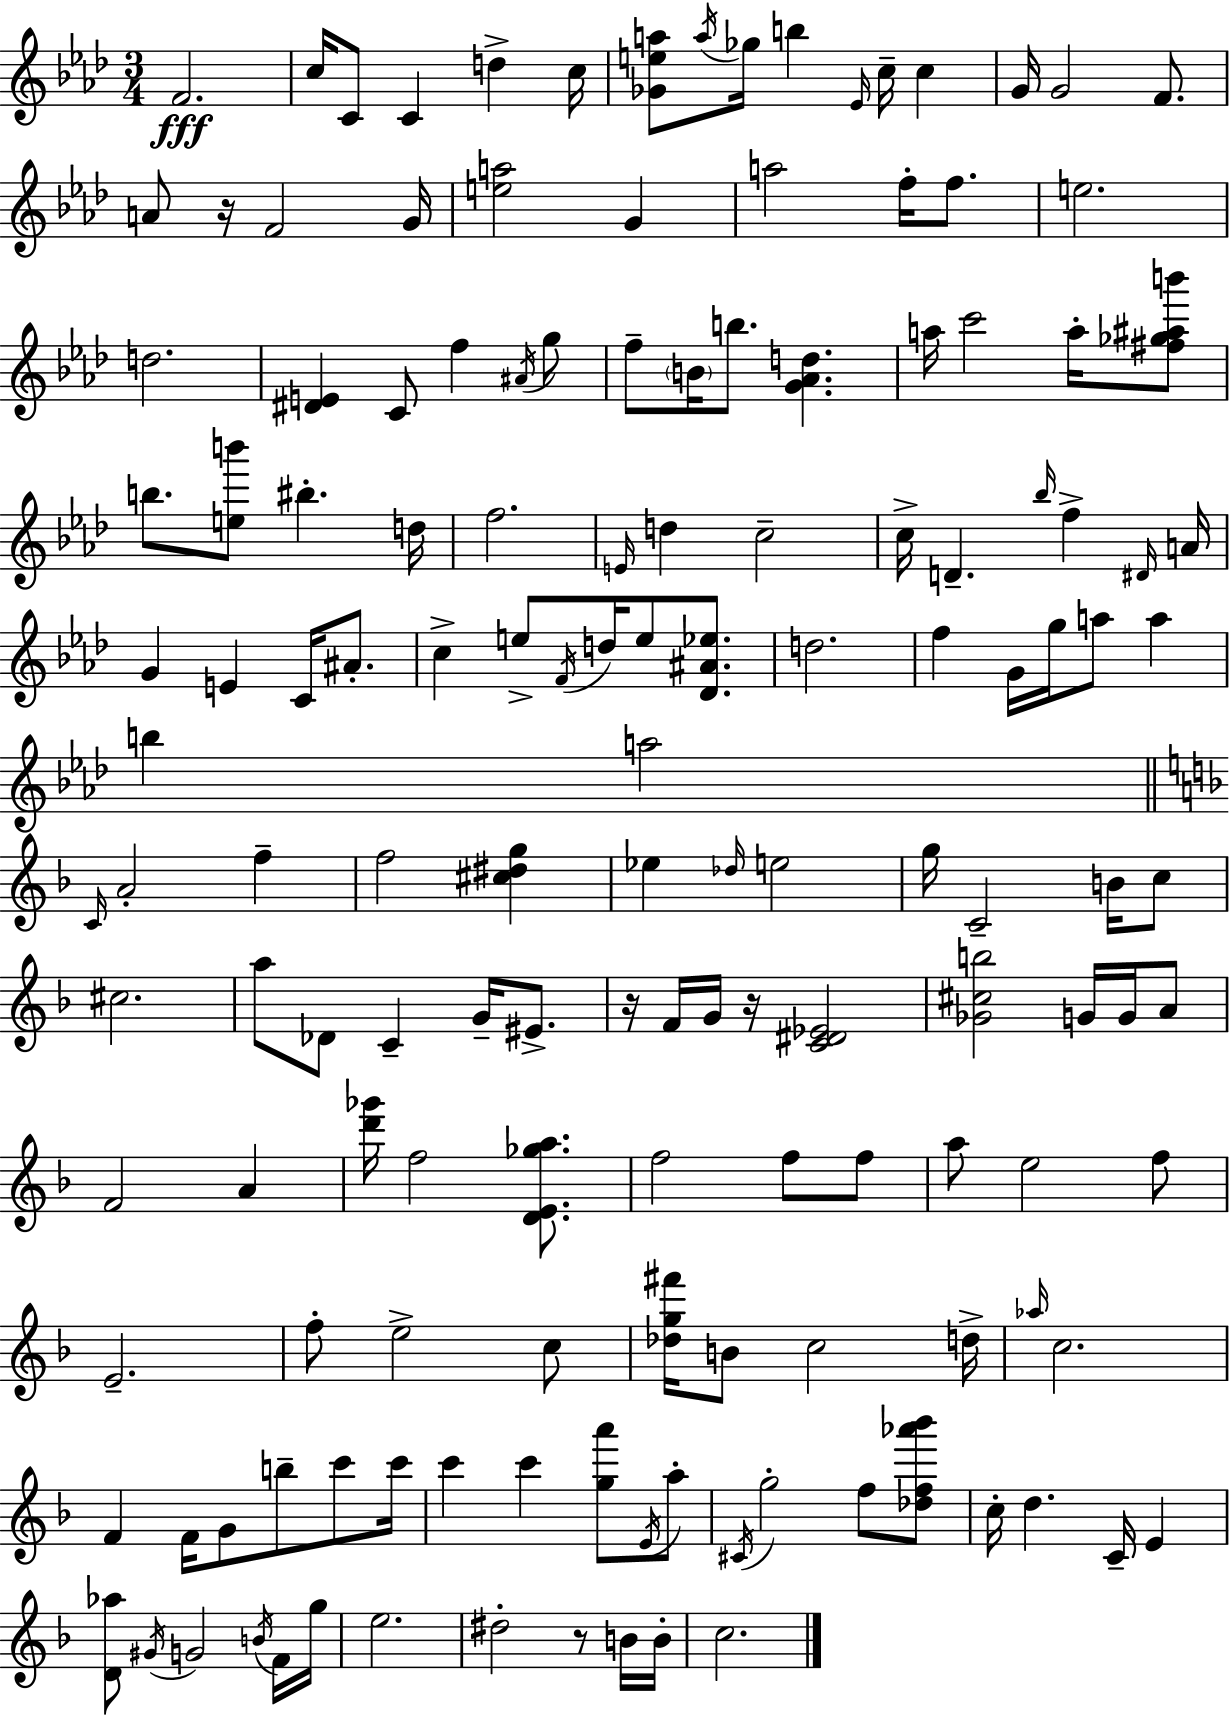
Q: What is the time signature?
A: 3/4